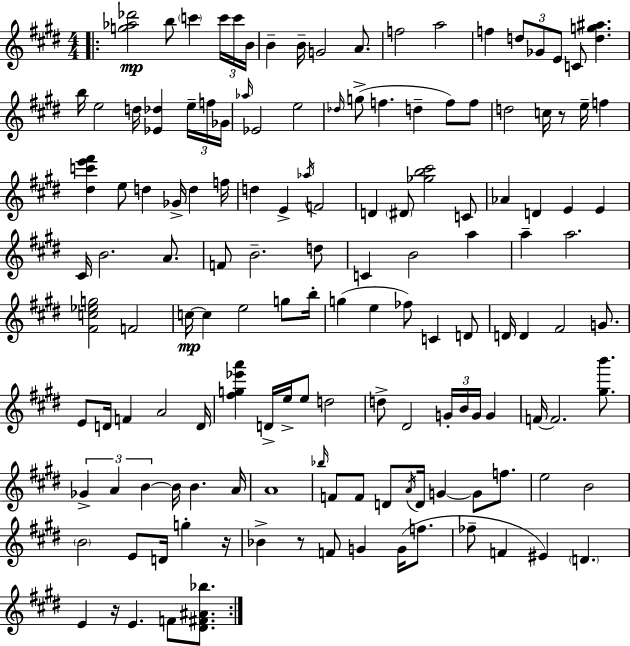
[G5,Ab5,Db6]/h B5/e C6/q 3(C6/s C6/s B4/s) B4/q B4/s G4/h A4/e. F5/h A5/h F5/q 3(D5/e Gb4/e E4/e) C4/e [D5,G5,A#5]/q. B5/s E5/h D5/s [Eb4,Db5]/q 3(E5/s F5/s Gb4/s) {Ab5/s} Eb4/h E5/h {Db5/s} G5/e F5/q. D5/q F5/e F5/e D5/h C5/s R/e E5/s F5/q [D#5,C6,E6,F#6]/q E5/e D5/q Gb4/s D5/q F5/s D5/q E4/q {Ab5/s} F4/h D4/q D#4/e [Gb5,B5,C#6]/h C4/e Ab4/q D4/q E4/q E4/q C#4/s B4/h. A4/e. F4/e B4/h. D5/e C4/q B4/h A5/q A5/q A5/h. [F#4,C5,Eb5,G5]/h F4/h C5/s C5/q E5/h G5/e B5/s G5/q E5/q Fb5/e C4/q D4/e D4/s D4/q F#4/h G4/e. E4/e D4/s F4/q A4/h D4/s [F#5,G5,Eb6,A6]/q D4/s E5/s E5/e D5/h D5/e D#4/h 3(G4/s B4/s G4/s) G4/q F4/s F4/h. [G#5,B6]/e. 3(Gb4/q A4/q B4/q) B4/s B4/q. A4/s A4/w {Bb5/s} F4/e F4/e D4/e {A4/s} D4/s G4/q G4/e F5/e. E5/h B4/h B4/h E4/e D4/s G5/q R/s Bb4/q R/e F4/e G4/q G4/s F5/e. Fb5/e F4/q E#4/q D4/q. E4/q R/s E4/q. F4/e [D#4,F#4,A#4,Bb5]/e.